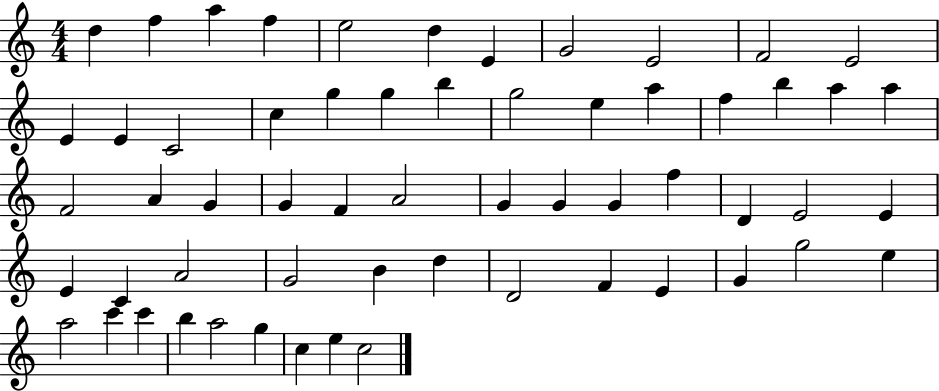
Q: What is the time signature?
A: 4/4